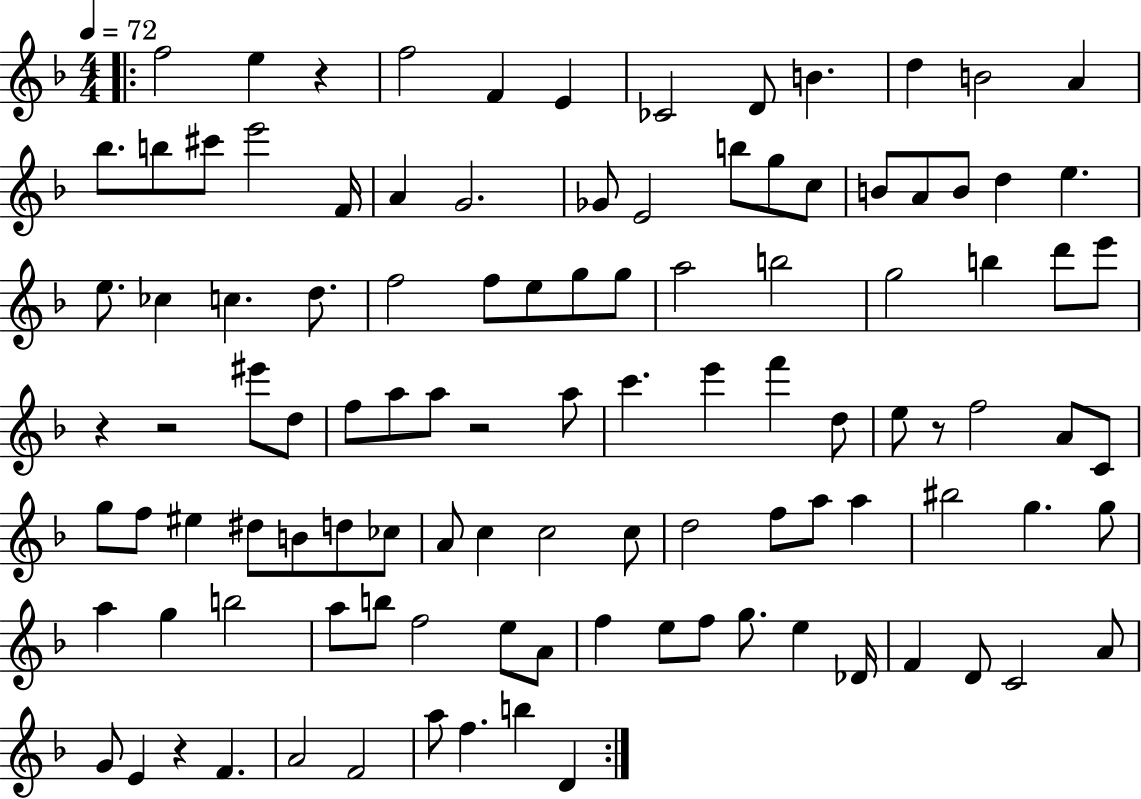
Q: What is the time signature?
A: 4/4